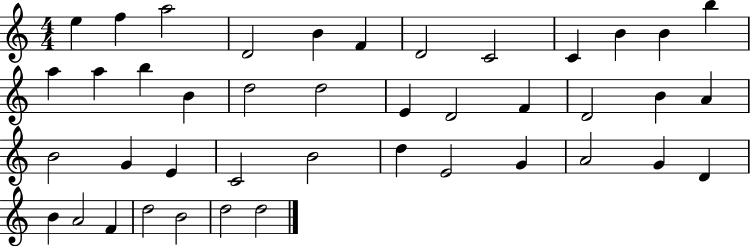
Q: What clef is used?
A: treble